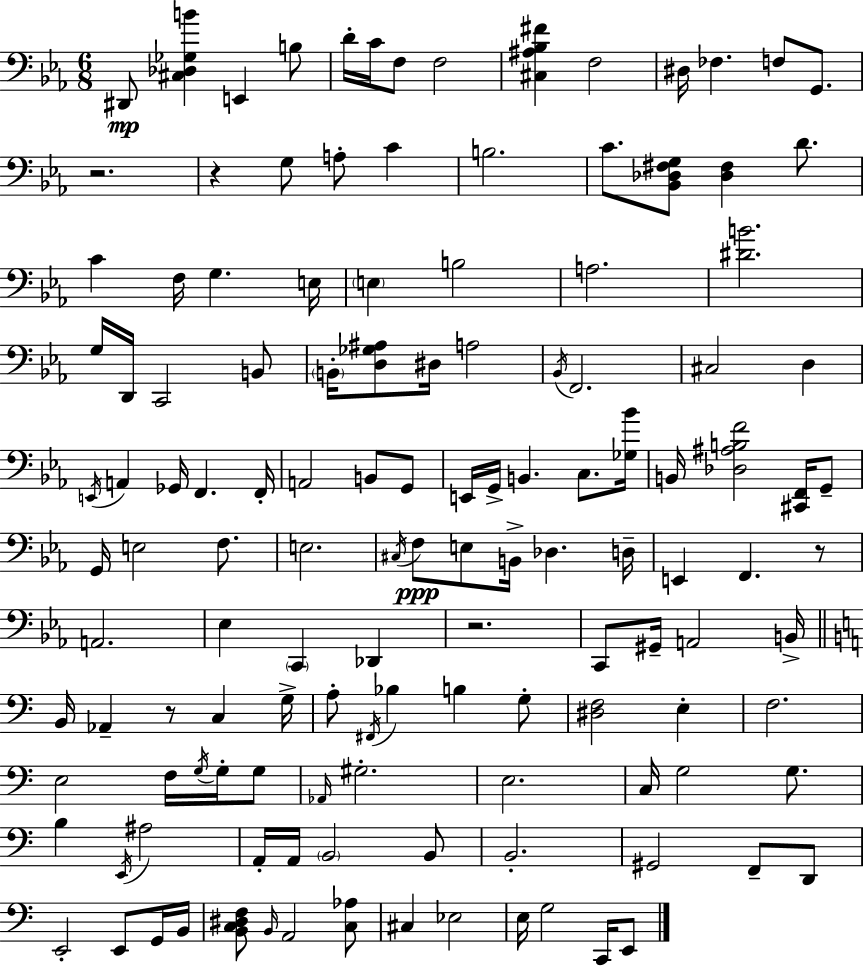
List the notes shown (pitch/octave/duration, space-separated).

D#2/e [C#3,Db3,Gb3,B4]/q E2/q B3/e D4/s C4/s F3/e F3/h [C#3,A#3,Bb3,F#4]/q F3/h D#3/s Fb3/q. F3/e G2/e. R/h. R/q G3/e A3/e C4/q B3/h. C4/e. [Bb2,Db3,F#3,G3]/e [Db3,F#3]/q D4/e. C4/q F3/s G3/q. E3/s E3/q B3/h A3/h. [D#4,B4]/h. G3/s D2/s C2/h B2/e B2/s [D3,Gb3,A#3]/e D#3/s A3/h {Bb2/s} F2/h. C#3/h D3/q {E2/s} A2/q Gb2/s F2/q. F2/s A2/h B2/e G2/e E2/s G2/s B2/q. C3/e. [Gb3,Bb4]/s B2/s [Db3,A#3,B3,F4]/h [C#2,F2]/s G2/e G2/s E3/h F3/e. E3/h. {C#3/s} F3/e E3/e B2/s Db3/q. D3/s E2/q F2/q. R/e A2/h. Eb3/q C2/q Db2/q R/h. C2/e G#2/s A2/h B2/s B2/s Ab2/q R/e C3/q G3/s A3/e {F#2/s} Bb3/q B3/q G3/e [D#3,F3]/h E3/q F3/h. E3/h F3/s {G3/s} G3/s G3/e {Ab2/s} G#3/h. E3/h. C3/s G3/h G3/e. B3/q {E2/s} A#3/h A2/s A2/s B2/h B2/e B2/h. G#2/h F2/e D2/e E2/h E2/e G2/s B2/s [B2,C3,D#3,F3]/e {B2/s} A2/h [C3,Ab3]/e C#3/q Eb3/h E3/s G3/h C2/s E2/e